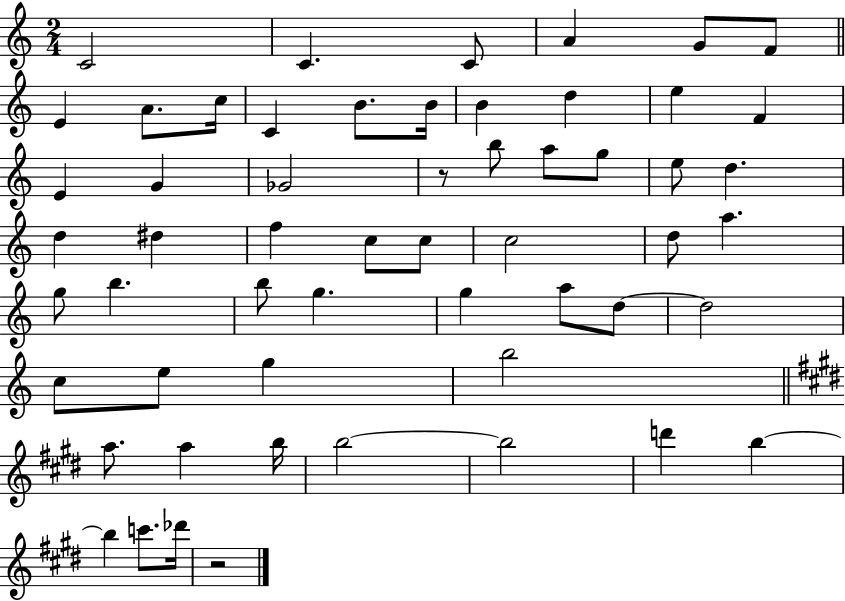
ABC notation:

X:1
T:
M:2/4
L:1/8
K:C
C4 | C3 C | A2 G F ||
K:C
E2 A3/2 c/2 | C2 B3/2 B/2 | B2 d2 | e2 F2 |
E2 G2 | _G4 | z b a g | e d3 |
d2 ^d2 | f2 c c | c4 | d a3 |
g b3 | b g3 | g2 a d- | d4 |
c e g2 | b4 ||
K:E
a3/2 a2 b/2 | b4- | b4 | =d'2 b2- |
b2 =c'3/2 _d'/2 | z4 |]